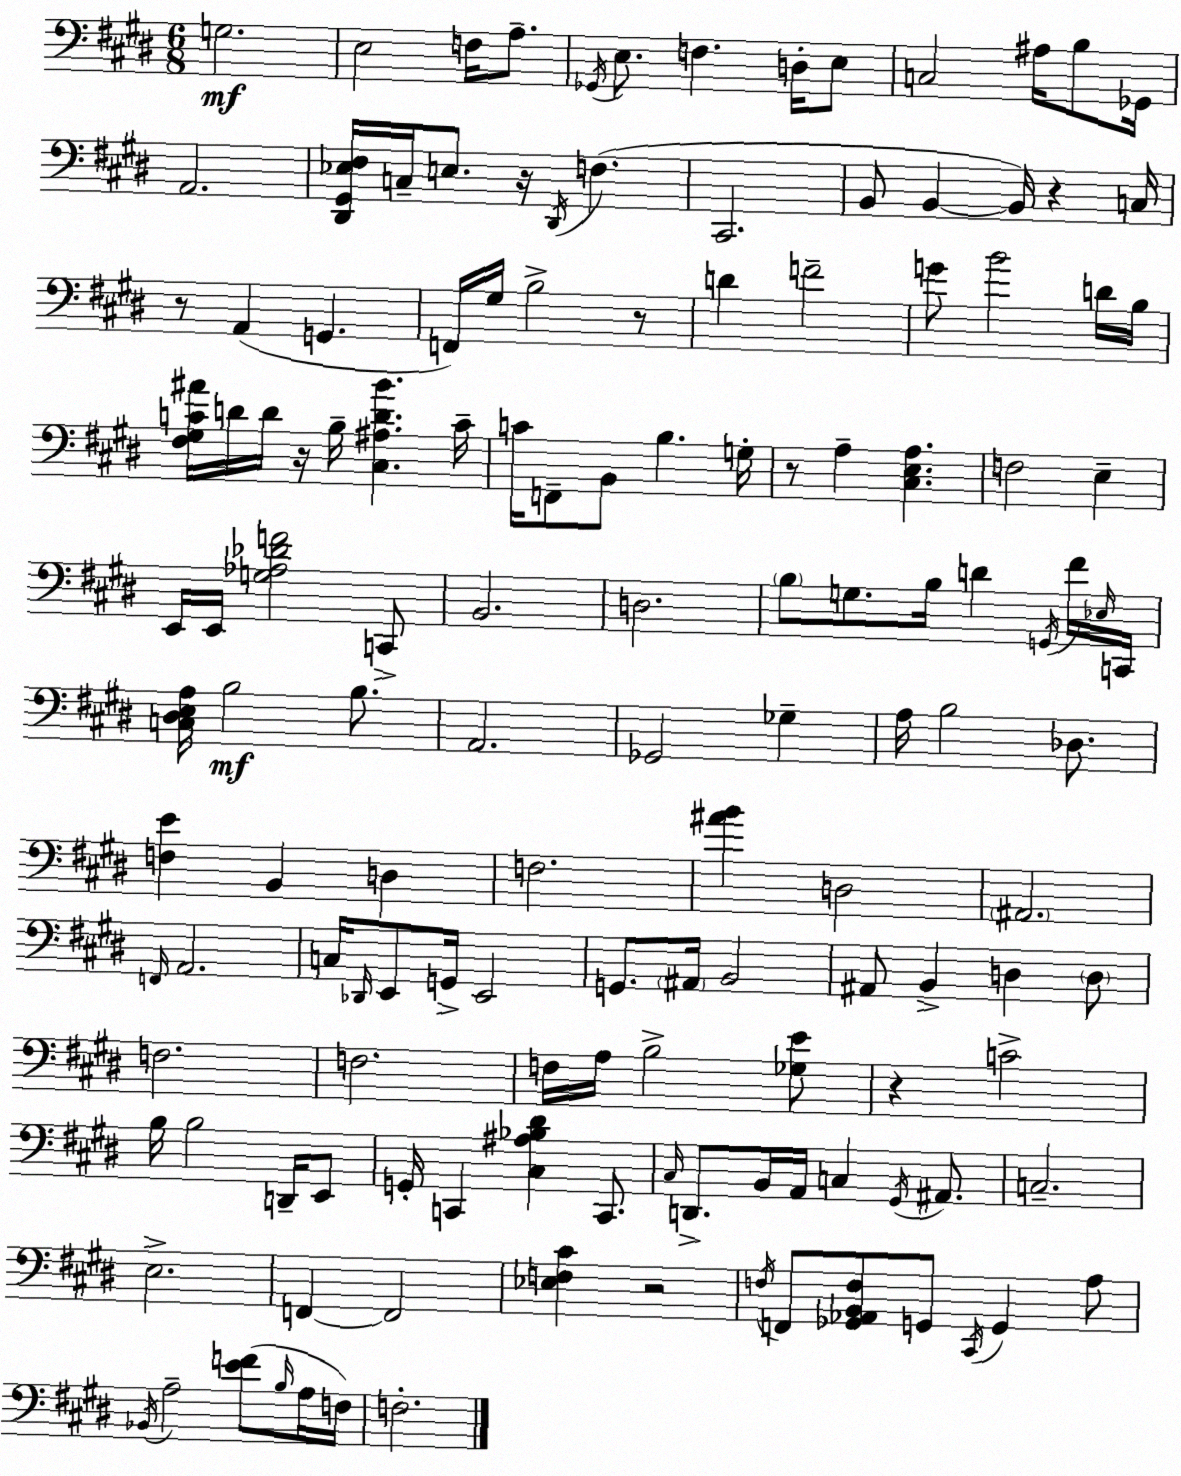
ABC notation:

X:1
T:
M:6/8
L:1/8
K:E clef=bass
!mf!=G,6 | E,4 =F,/2 !tenuto!A,3/2 | {/_G,,/2} E,3/2 =F,3 .=D,/2 E, | =C,4 ^A,/2 B, _G,,/2 |
A,,6 | [D,,G,,_E,F,]/2 !tenuto!=C,/2 =E,3/2 z/2 {/D,,/2} (=F,3 | C,,6 | B,, B,,2- B,,/2) z2 =C,/2 |
z (A,,2 =G,,3 | =F,,/2) G,/2 !accent!B,4 z | =D2 !tenuto!=F4 | =G B4 =D/2 B,/2 |
[F,G,=C^A]/2 =D/2 =D/2 z/2 !tenuto!B,/2 [^C,^A,=DB]3 !tenuto!=C/2 | =C/2 !tenuto!=F,, B,, B,3 .=G,/2 | z !tenuto!A,2 [C,E,A,]3 | =F,4 !tenuto!E,2 |
E,,/2 E,,/2 [=G,_A,_D=F]4 !accent!=C,, | B,,6 | =D,6 | B, =G,3/2 B,/2 =D2 {/=G,,/2} F/2 {_E,/2} =C,,/2 |
[=C,D,E,A,]/2 !mf!B,4 B,3/2 | A,,6 | _G,,4 !tenuto!_G,2 | A,/2 B,4 _D,3/2 |
[=F,E]2 B,,2 =D,2 | =F,6 | [^AB]2 =D,4 | ^A,,6 |
{=F,,/2} A,,6 | =C,/2 {_D,,/2} E,, !accent!=G,,/2 E,,4 | =G,,3/2 ^A,,/2 B,,4 | ^A,, !accent!B,,2 =D,2 =D, |
=F,6 | =F,6 | =F,/2 A,/2 !accent!B,4 [_G,E] | z2 !accent!=C4 |
B,/2 B,4 !tenuto!=D,,/2 E,, | .=G,,/2 =C,,2 [^C,^A,_B,D]2 =C,,3/2 | {C,/2} !accent!=D,,3/2 B,,/2 A,,/2 =C,2 {/G,,/2} ^A,,3/2 | !tenuto!=C,6 |
!accent!E,6 | =F,,2- =F,,4 | [_E,=F,C]2 z4 | {/=F,/2} =F,, [_G,,_A,,B,,=F,] =G,, {/C,,/2} =G,,2 =A, |
{/_B,,/2} !tenuto!A,4 ([E=F] {=B,/2} A,/2 =F,/2) | .=F,6 |]